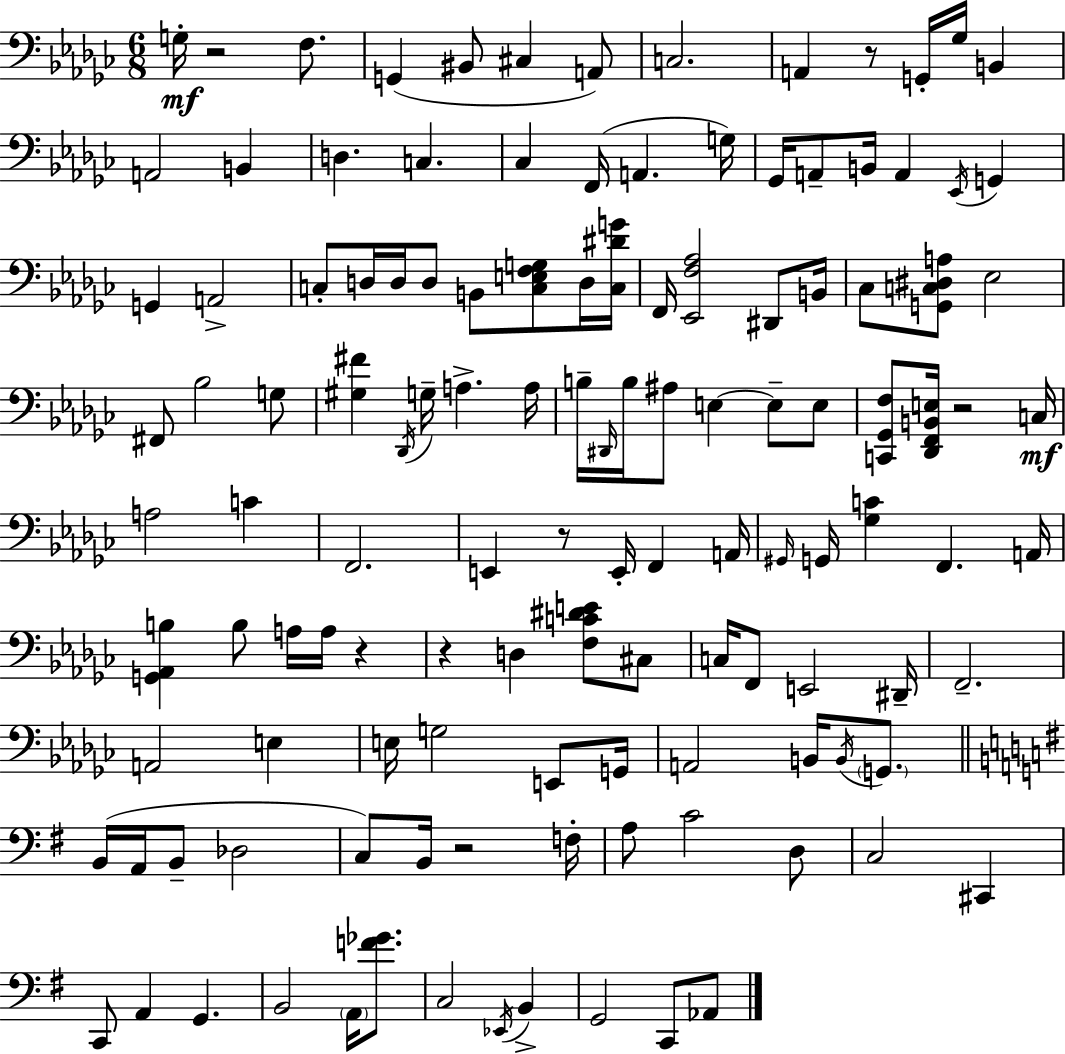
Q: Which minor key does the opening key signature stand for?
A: Eb minor